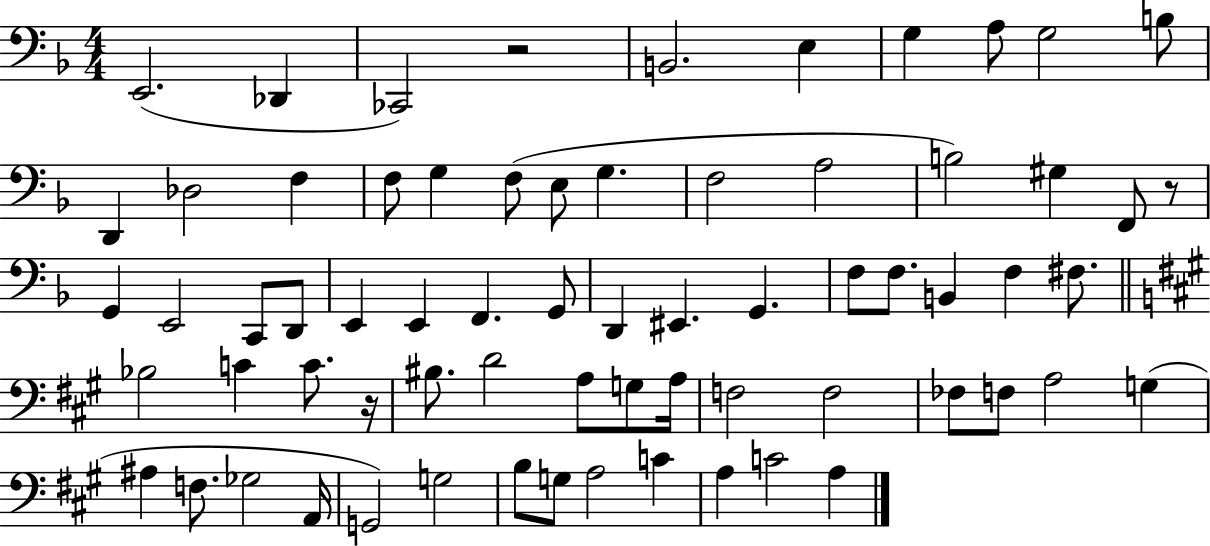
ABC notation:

X:1
T:
M:4/4
L:1/8
K:F clef=bass
(E,,6 _D,,2 | _C,,4) z4 | =B,,6 E,2 | G,2 A, G,4 =B, |
D,,2 _D,4 F,2 | F, G,2 (F, E, G,3 | F,4 A,4 | =B,4) ^G,2 F,, z |
G,,2 E,,4 C,, D,, | E,,2 E,,2 F,,3 G,, | D,,2 ^E,,3 G,,3 | F, F,3/2 =B,,2 F,2 ^F,3/2 ||
K:A clef=bass
_B,4 =C2 =C3/2 z/2 | ^B,3/2 D4 A, =G, A,/2 | =F,4 =F,4 | _F, =F, A,4 (=G,2 |
^A,2 =F,3/2 _G,4 =A,,/2 | =G,,4) =G,4 | B, =G, A,4 =C2 | A,2 =C4 A,2 |]